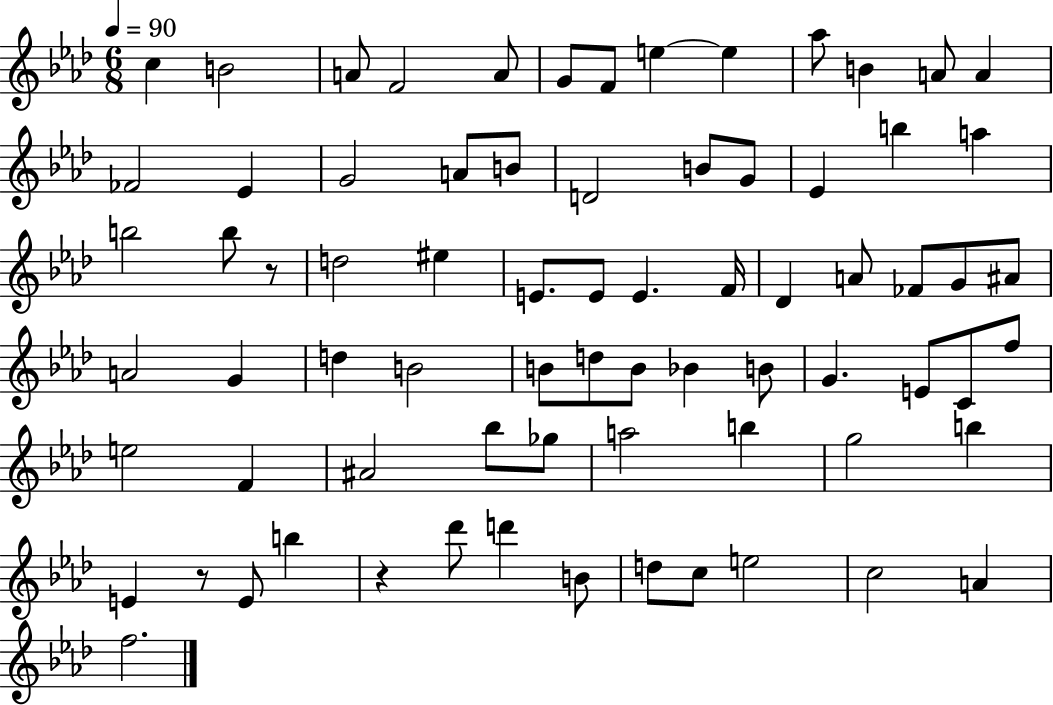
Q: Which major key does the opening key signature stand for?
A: Ab major